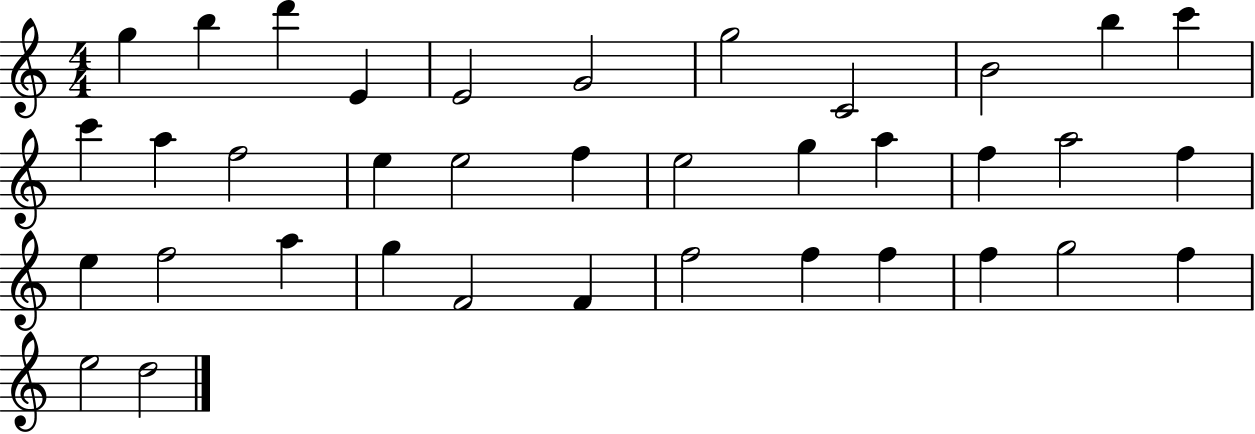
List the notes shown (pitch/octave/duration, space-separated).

G5/q B5/q D6/q E4/q E4/h G4/h G5/h C4/h B4/h B5/q C6/q C6/q A5/q F5/h E5/q E5/h F5/q E5/h G5/q A5/q F5/q A5/h F5/q E5/q F5/h A5/q G5/q F4/h F4/q F5/h F5/q F5/q F5/q G5/h F5/q E5/h D5/h